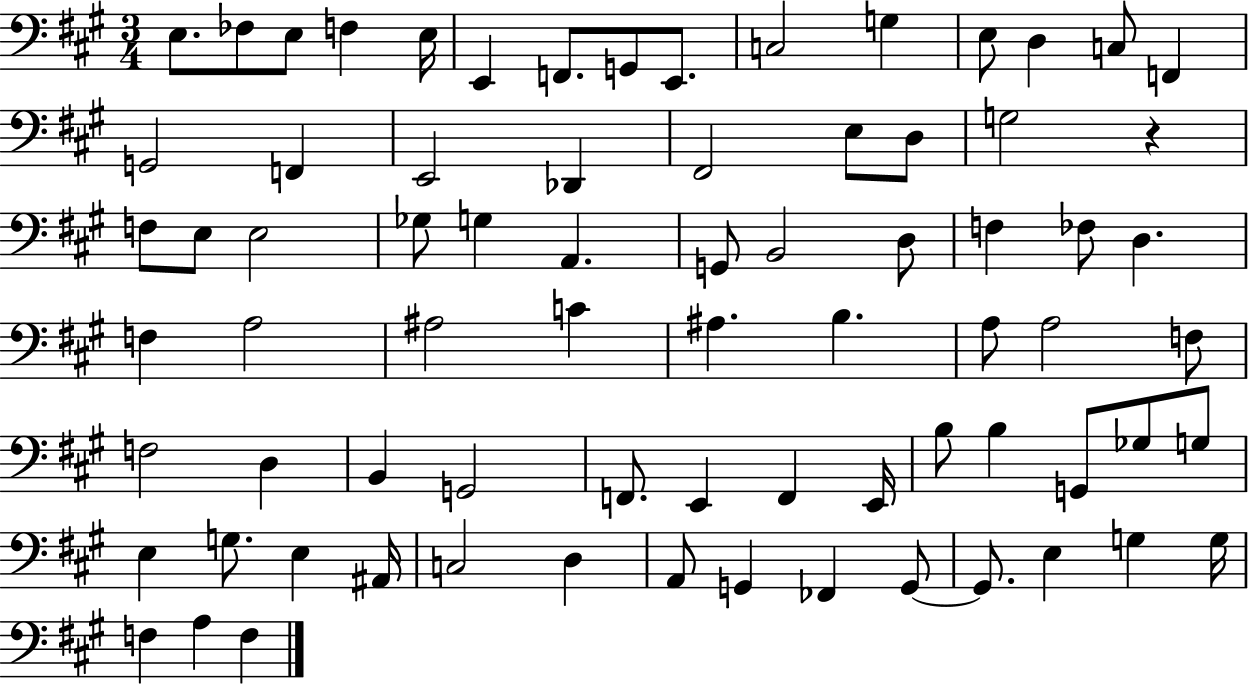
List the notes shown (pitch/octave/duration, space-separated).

E3/e. Fb3/e E3/e F3/q E3/s E2/q F2/e. G2/e E2/e. C3/h G3/q E3/e D3/q C3/e F2/q G2/h F2/q E2/h Db2/q F#2/h E3/e D3/e G3/h R/q F3/e E3/e E3/h Gb3/e G3/q A2/q. G2/e B2/h D3/e F3/q Fb3/e D3/q. F3/q A3/h A#3/h C4/q A#3/q. B3/q. A3/e A3/h F3/e F3/h D3/q B2/q G2/h F2/e. E2/q F2/q E2/s B3/e B3/q G2/e Gb3/e G3/e E3/q G3/e. E3/q A#2/s C3/h D3/q A2/e G2/q Fb2/q G2/e G2/e. E3/q G3/q G3/s F3/q A3/q F3/q